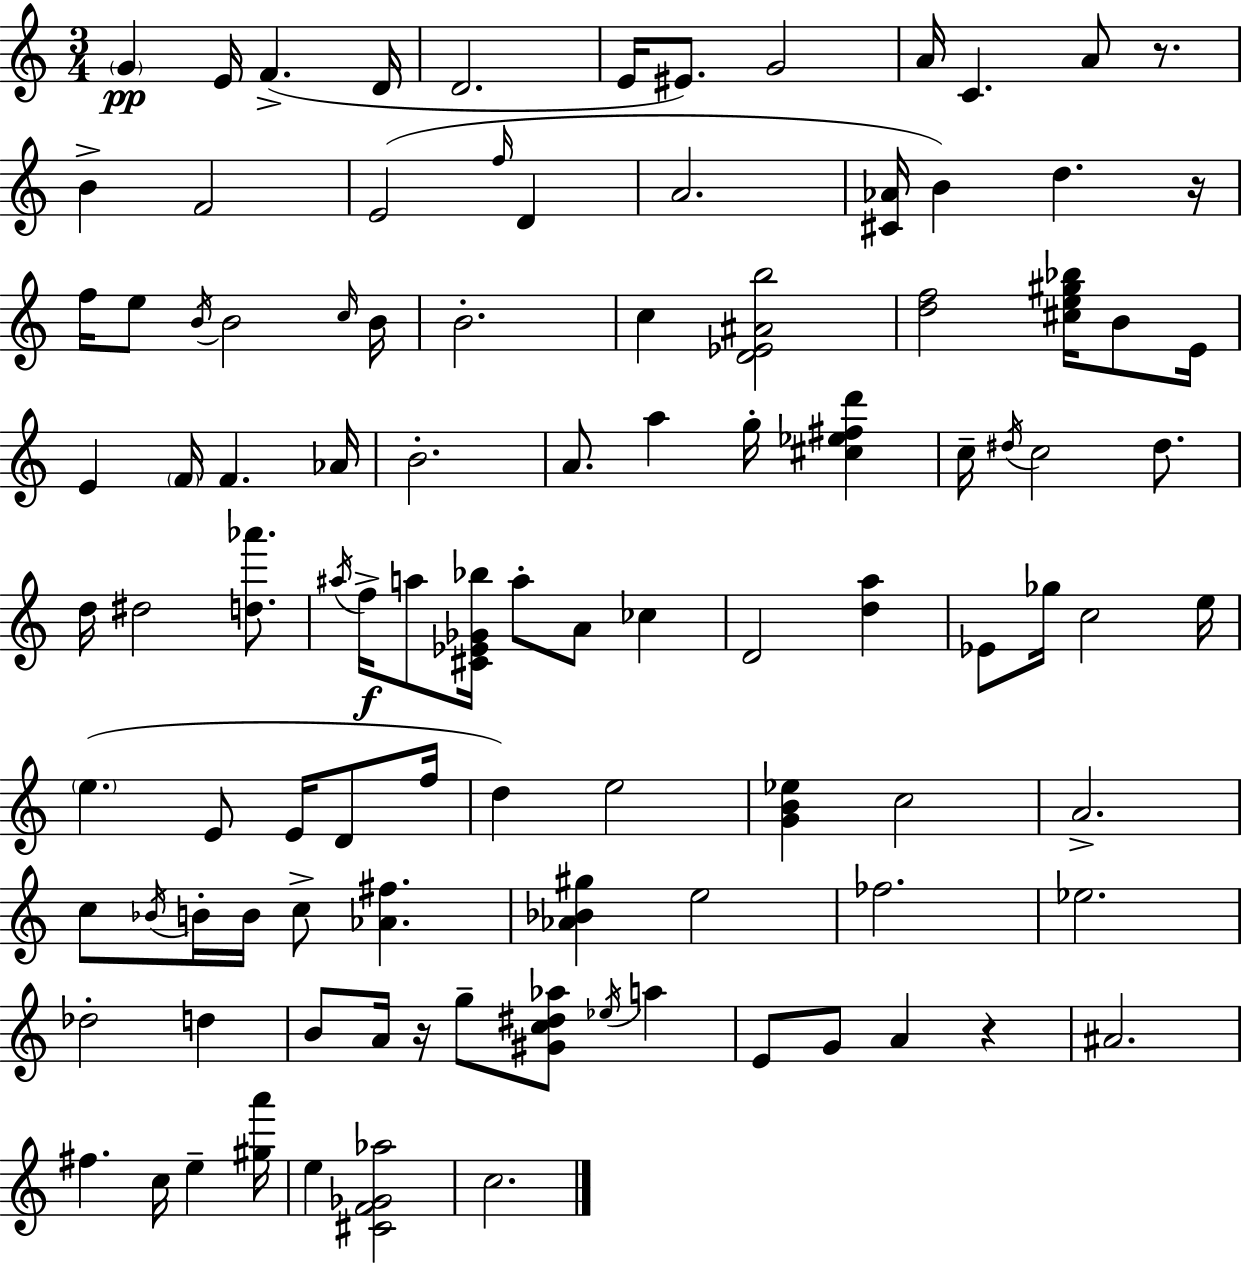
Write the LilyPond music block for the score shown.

{
  \clef treble
  \numericTimeSignature
  \time 3/4
  \key a \minor
  \parenthesize g'4\pp e'16 f'4.->( d'16 | d'2. | e'16 eis'8.) g'2 | a'16 c'4. a'8 r8. | \break b'4-> f'2 | e'2( \grace { f''16 } d'4 | a'2. | <cis' aes'>16 b'4) d''4. r16 | \break f''16 e''8 \acciaccatura { b'16 } b'2 \grace { c''16 } b'16 | b'2.-. | c''4 <d' ees' ais' b''>2 | <d'' f''>2 <cis'' e'' gis'' bes''>16 b'8 e'16 | \break e'4 \parenthesize f'16 f'4. aes'16 | b'2.-. | a'8. a''4 g''16-. <cis'' ees'' fis'' d'''>4 | c''16-- \acciaccatura { dis''16 } c''2 dis''8. | \break d''16 dis''2 <d'' aes'''>8. | \acciaccatura { ais''16 } f''16->\f a''8 <cis' ees' ges' bes''>16 a''8-. a'8 ces''4 | d'2 <d'' a''>4 | ees'8 ges''16 c''2 e''16 | \break \parenthesize e''4.( e'8 e'16 d'8 f''16 | d''4) e''2 | <g' b' ees''>4 c''2 | a'2.-> | \break c''8 \acciaccatura { bes'16 } b'16-. b'16 c''8-> <aes' fis''>4. | <aes' bes' gis''>4 e''2 | fes''2. | ees''2. | \break des''2-. d''4 | b'8 a'16 r16 g''8-- <gis' c'' dis'' aes''>8 \acciaccatura { ees''16 } a''4 | e'8 g'8 a'4 r4 | ais'2. | \break fis''4. c''16 e''4-- <gis'' a'''>16 | e''4 <cis' f' ges' aes''>2 | c''2. | \bar "|."
}